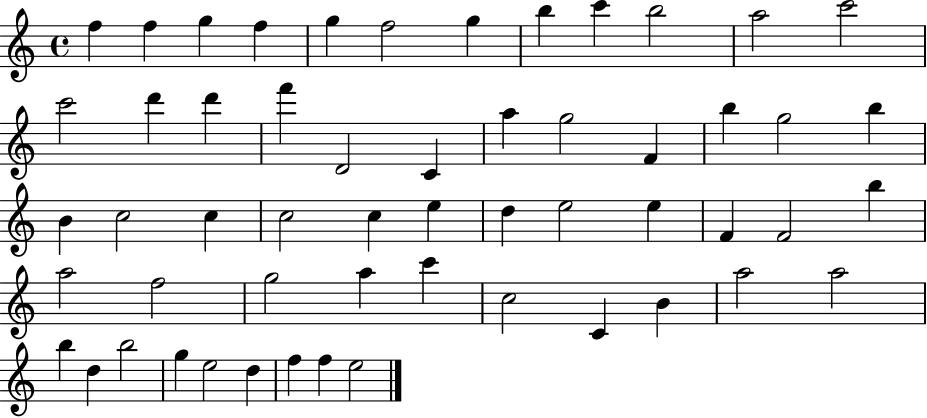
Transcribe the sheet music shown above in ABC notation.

X:1
T:
M:C
L:1/8
K:C
f2 f2 g2 f2 | g2 f4 g2 | b2 c'2 b4 | a4 c'4 |
c'4 d'2 d'2 | f'2 D4 C2 | a2 g4 F2 | b2 g4 b2 |
B2 c4 c2 | c4 c2 e2 | d2 e4 e2 | F2 F4 b2 |
a4 f4 | g4 a2 c'2 | c4 C2 B2 | a4 a4 |
b2 d2 b4 | g2 e4 d2 | f2 f2 e4 |]